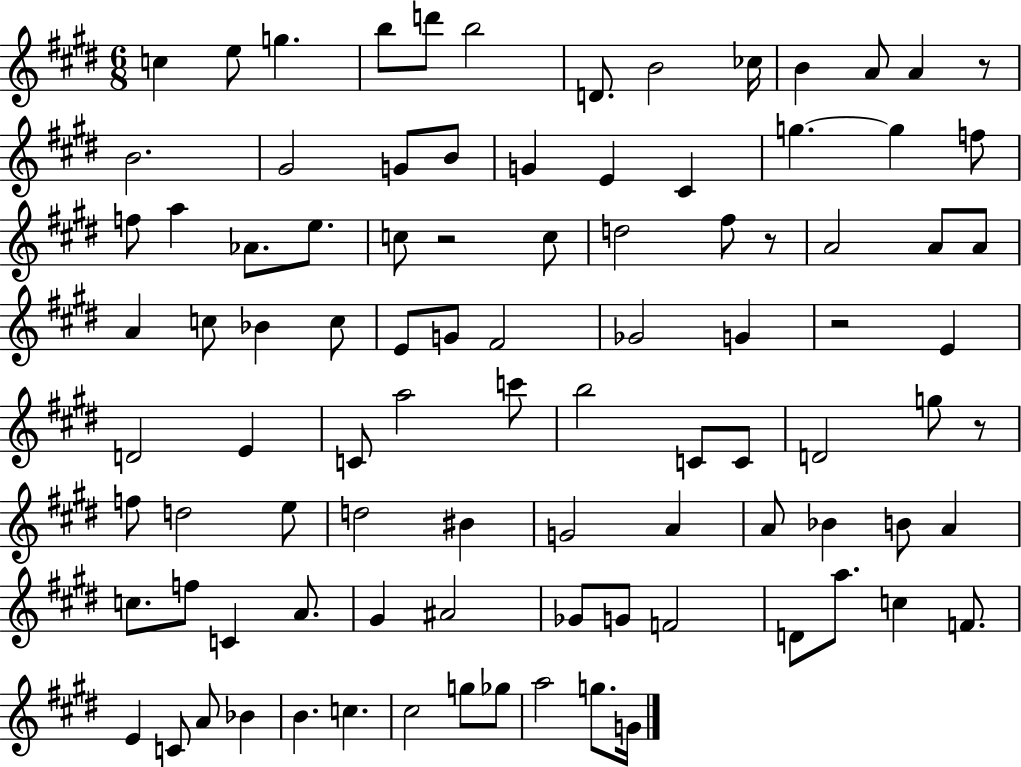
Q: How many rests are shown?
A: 5